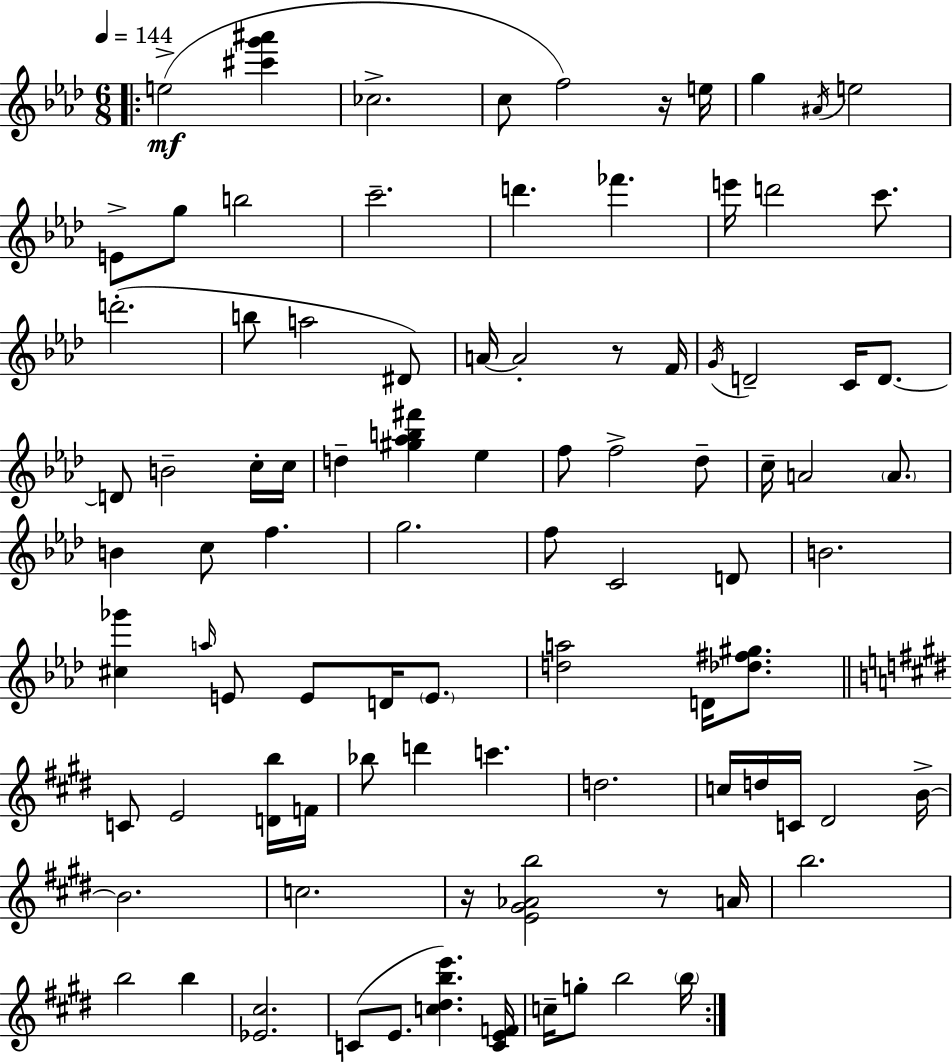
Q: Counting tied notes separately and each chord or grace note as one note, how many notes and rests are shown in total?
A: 92